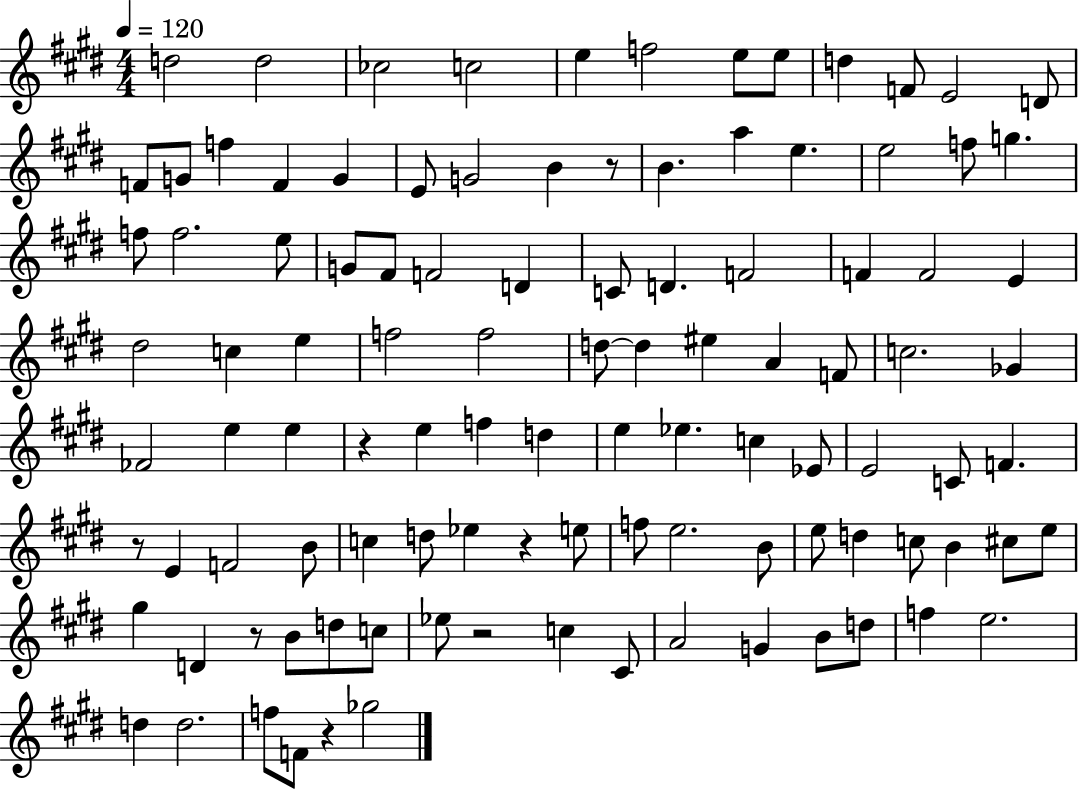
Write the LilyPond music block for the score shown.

{
  \clef treble
  \numericTimeSignature
  \time 4/4
  \key e \major
  \tempo 4 = 120
  d''2 d''2 | ces''2 c''2 | e''4 f''2 e''8 e''8 | d''4 f'8 e'2 d'8 | \break f'8 g'8 f''4 f'4 g'4 | e'8 g'2 b'4 r8 | b'4. a''4 e''4. | e''2 f''8 g''4. | \break f''8 f''2. e''8 | g'8 fis'8 f'2 d'4 | c'8 d'4. f'2 | f'4 f'2 e'4 | \break dis''2 c''4 e''4 | f''2 f''2 | d''8~ d''4 eis''4 a'4 f'8 | c''2. ges'4 | \break fes'2 e''4 e''4 | r4 e''4 f''4 d''4 | e''4 ees''4. c''4 ees'8 | e'2 c'8 f'4. | \break r8 e'4 f'2 b'8 | c''4 d''8 ees''4 r4 e''8 | f''8 e''2. b'8 | e''8 d''4 c''8 b'4 cis''8 e''8 | \break gis''4 d'4 r8 b'8 d''8 c''8 | ees''8 r2 c''4 cis'8 | a'2 g'4 b'8 d''8 | f''4 e''2. | \break d''4 d''2. | f''8 f'8 r4 ges''2 | \bar "|."
}